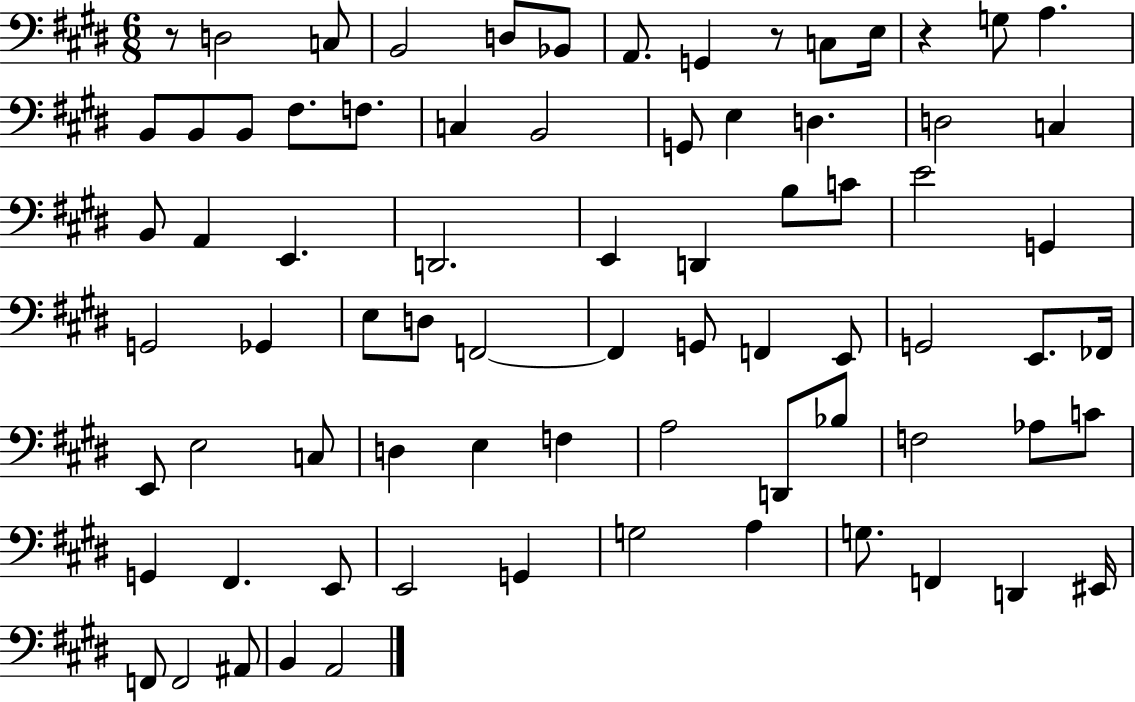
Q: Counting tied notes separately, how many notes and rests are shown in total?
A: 76